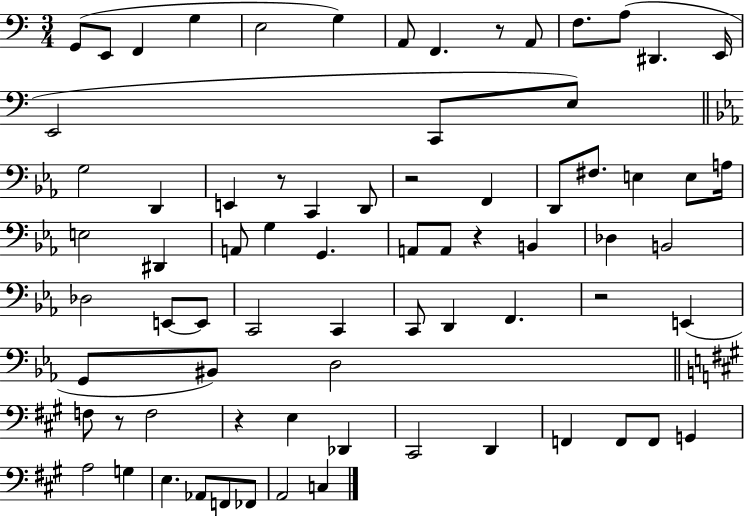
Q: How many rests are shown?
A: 7